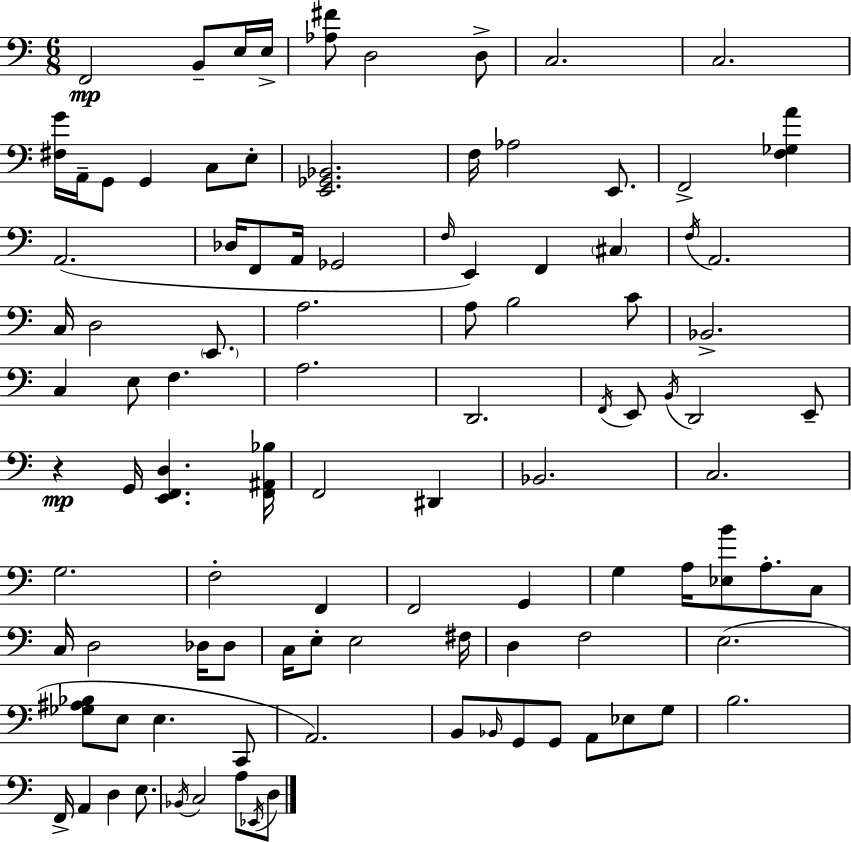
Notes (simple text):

F2/h B2/e E3/s E3/s [Ab3,F#4]/e D3/h D3/e C3/h. C3/h. [F#3,G4]/s A2/s G2/e G2/q C3/e E3/e [E2,Gb2,Bb2]/h. F3/s Ab3/h E2/e. F2/h [F3,Gb3,A4]/q A2/h. Db3/s F2/e A2/s Gb2/h {F3/s} E2/q F2/q C#3/q {F3/s} A2/h. C3/s D3/h E2/e. A3/h. A3/e B3/h C4/e Bb2/h. C3/q E3/e F3/q. A3/h. D2/h. {F2/s} E2/e {B2/s} D2/h E2/e R/q G2/s [E2,F2,D3]/q. [F2,A#2,Bb3]/s F2/h D#2/q Bb2/h. C3/h. G3/h. F3/h F2/q F2/h G2/q G3/q A3/s [Eb3,B4]/e A3/e. C3/e C3/s D3/h Db3/s Db3/e C3/s E3/e E3/h F#3/s D3/q F3/h E3/h. [Gb3,A#3,Bb3]/e E3/e E3/q. C2/e A2/h. B2/e {Bb2/s} G2/e G2/e A2/e Eb3/e G3/e B3/h. F2/s A2/q D3/q E3/e. {Bb2/s} C3/h A3/e {Eb2/s} D3/e